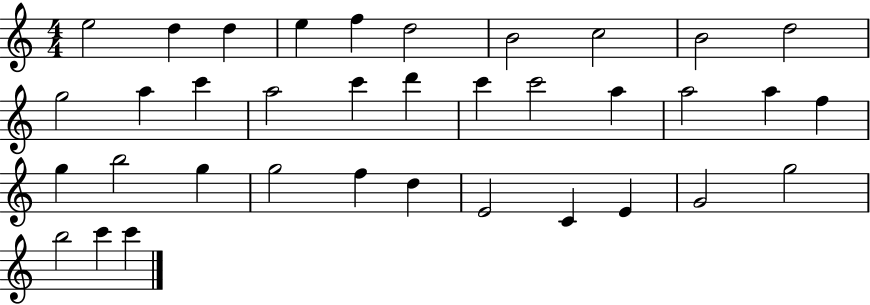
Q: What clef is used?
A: treble